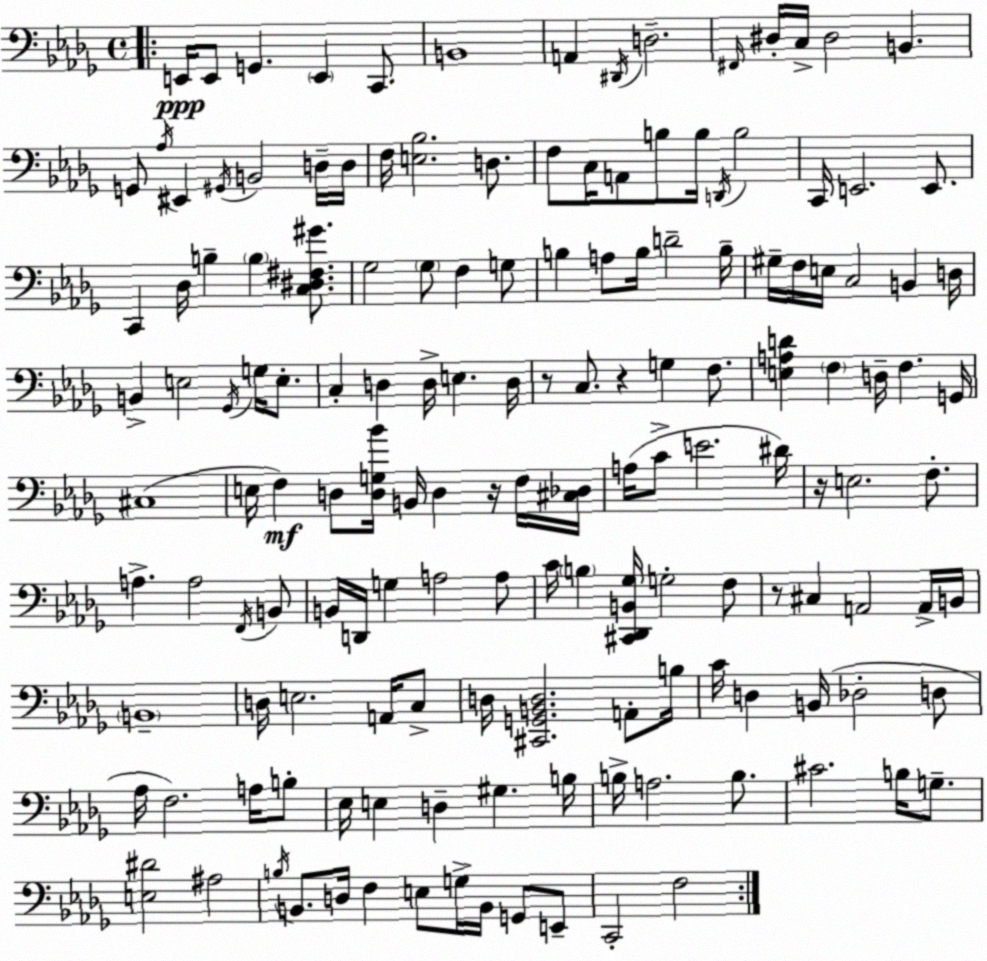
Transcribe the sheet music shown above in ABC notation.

X:1
T:
M:C
L:1/8
K:Bbm clef=bass
|: !ppp!=E,,/2 =E,, =G,,3 =E,,2 C,,3/2 | =B,,8 | =A,,2 {/^D,,/2} !tenuto!=D,6 | {^F,,/2} .^D,/2 !accent!C,/2 ^D,4 =B,,3 |
=G,, {/A,/2} ^E,,2 {/^G,,/2} =B,,4 !tenuto!=D,/2 =D,/2 | F,/2 [=E,B,]6 =D,3/2 | F, C,/2 =A,, =B, =B,/2 {/=D,,/2} =B,4 | C,,/2 =E,,6 =E,,3/2 |
C,,2 D,/2 !tenuto!=B,2 =B,2 [C,^D,^F,^G]3/2 | G,4 G, F,2 =G, | =B,2 =A, =B,/2 !tenuto!=D4 !tenuto!=B,/2 | !tenuto!^G,/2 F,/2 =E,/2 C,4 =B,,2 =D,/2 |
!accent!=B,,2 =E,4 {/G,,/2} =G,/2 .=E,3/2 | .C,2 =D,2 !accent!=D,/2 =E,3 =D,/2 | z C,3/2 z2 =G,2 F,3/2 | [=E,=A,=D]2 F,2 !tenuto!=D,/2 F,3 =G,,/2 |
(^C,8 | =E,/2 !mf!F,2) =D, [=D,=G,B]/2 =B,,/2 =D,2 z/2 F,/2 [^C,_D,]/2 | (=A,/2 !accent!C =E6 ^D/2) | z/2 =E,6 .F,3/2 |
!accent!=A,3 =A,4 {/F,,/2} =B,, | =B,,/2 =D,,/2 =G,2 =A,4 =A, | C/2 =B,2 [^C,,D,,=B,,G,]/2 .=G,4 F, | z ^C,2 =A,,4 !accent!=A,,/2 =B,,/2 |
!tenuto!=B,,8 | =D,/2 =E,6 =A,,/2 !accent!C, | =D,/2 [^C,,=G,,=B,,=D,]6 .=A,, =B,/2 | C/2 =D,2 (=B,,/2 ._D,4 =D, |
A,/2 F,6) =A,/2 .=B, | E,/2 =E,2 !tenuto!=D,2 ^G,3 =B,/2 | !accent!=B,/2 =A,6 =B,3/2 | ^C6 =B,/2 !tenuto!=G,3/2 |
[=E,^D]4 ^A,4 | {/=B,/2} =B,,3/2 =D,/2 F,2 =E, !accent!=G,/2 =B,,/2 =G,, !tenuto!=E,, | .C,,4 F,4 :|